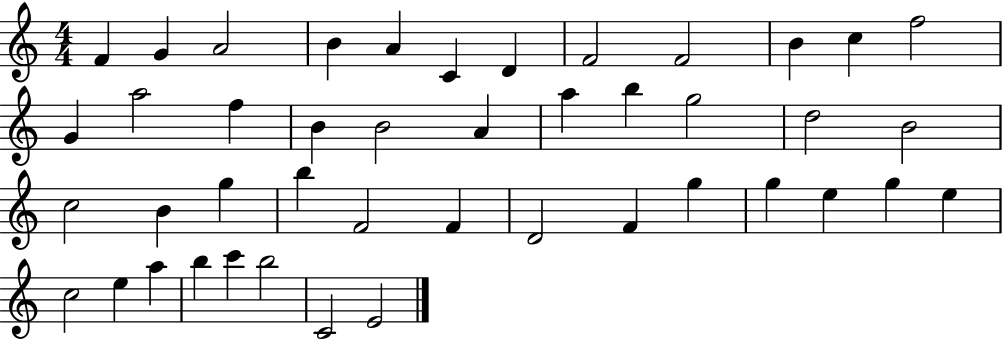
{
  \clef treble
  \numericTimeSignature
  \time 4/4
  \key c \major
  f'4 g'4 a'2 | b'4 a'4 c'4 d'4 | f'2 f'2 | b'4 c''4 f''2 | \break g'4 a''2 f''4 | b'4 b'2 a'4 | a''4 b''4 g''2 | d''2 b'2 | \break c''2 b'4 g''4 | b''4 f'2 f'4 | d'2 f'4 g''4 | g''4 e''4 g''4 e''4 | \break c''2 e''4 a''4 | b''4 c'''4 b''2 | c'2 e'2 | \bar "|."
}